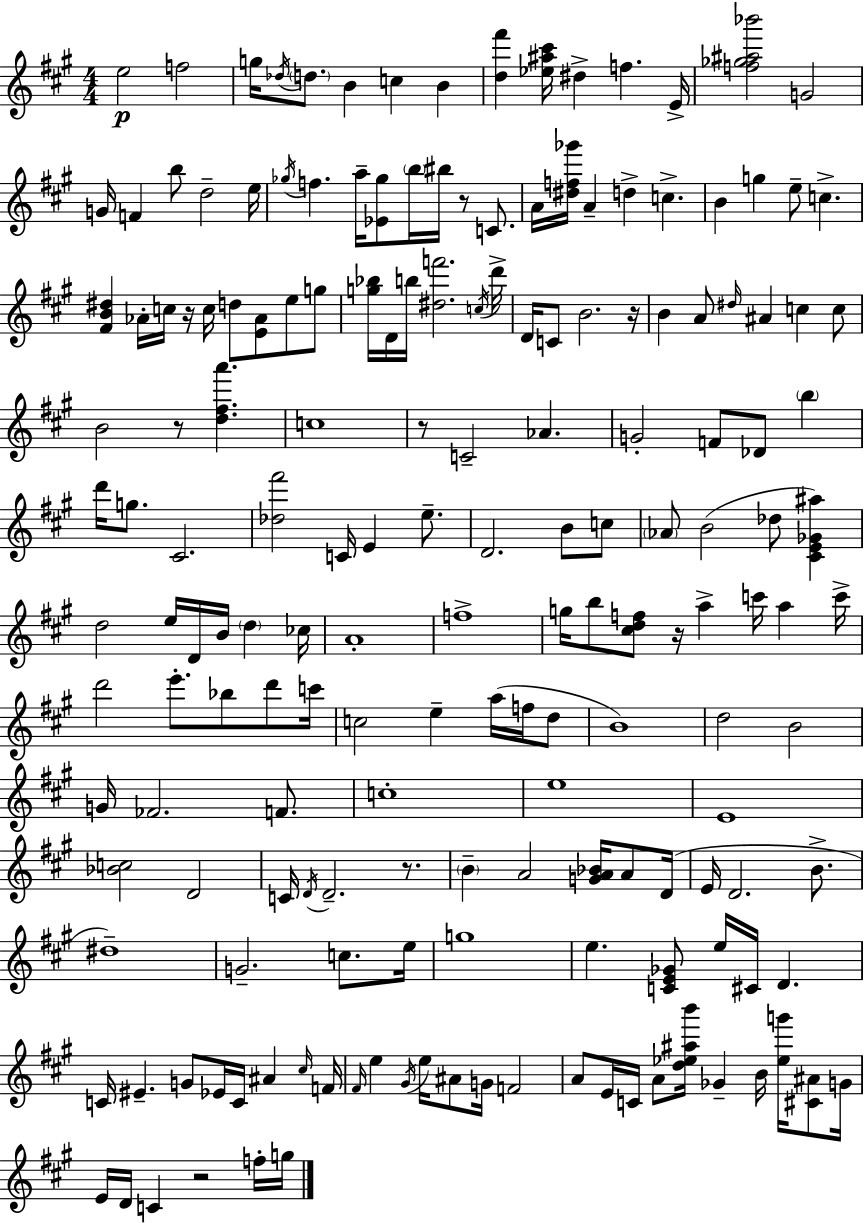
{
  \clef treble
  \numericTimeSignature
  \time 4/4
  \key a \major
  e''2\p f''2 | g''16 \acciaccatura { des''16 } \parenthesize d''8. b'4 c''4 b'4 | <d'' fis'''>4 <ees'' ais'' cis'''>16 dis''4-> f''4. e'16-> | <f'' ges'' ais'' bes'''>2 g'2 | \break g'16 f'4 b''8 d''2-- e''16 | \acciaccatura { ges''16 } f''4. a''16-- <ees' ges''>8 \parenthesize b''16 bis''16 r8 c'8. | a'16 <dis'' f'' ges'''>16 a'4-- d''4-> c''4.-> | b'4 g''4 e''8-- c''4.-> | \break <fis' b' dis''>4 aes'16-. c''16 r16 c''16 d''8 <e' aes'>8 e''8 g''8 | <g'' bes''>16 d'16 b''16 <dis'' f'''>2. \acciaccatura { c''16 } d'''16-> | d'16 c'8 b'2. r16 | b'4 a'8 \grace { dis''16 } ais'4 c''4 c''8 | \break b'2 r8 <d'' fis'' a'''>4. | c''1 | r8 c'2-- aes'4. | g'2-. f'8 des'8 \parenthesize b''4 | \break d'''16 g''8. cis'2. | <des'' fis'''>2 c'16 e'4 e''8.-- | d'2. b'8 c''8 | \parenthesize aes'8 b'2( des''8 <cis' e' ges' ais''>4) | \break d''2 e''16 d'16 b'16 \parenthesize d''4 ces''16 | a'1-. | f''1-> | g''16 b''8 <cis'' d'' f''>8 r16 a''4-> c'''16 a''4 c'''16-> | \break d'''2 e'''8.-. bes''8 d'''8 c'''16 | c''2 e''4-- a''16( f''16 d''8 | b'1) | d''2 b'2 | \break g'16 fes'2. f'8. | c''1-. | e''1 | e'1 | \break <bes' c''>2 d'2 | c'16 \acciaccatura { d'16 } d'2.-- r8. | \parenthesize b'4-- a'2 <g' a' bes'>16 a'8 d'16( | e'16 d'2. b'8.-> | \break dis''1--) | g'2.-- c''8. e''16 | g''1 | e''4. <c' e' ges'>8 e''16 cis'16 d'4. | \break c'16 eis'4.-- g'8 ees'16 c'16 ais'4 \grace { cis''16 } f'16 | \grace { fis'16 } e''4 \acciaccatura { gis'16 } e''16 ais'8 g'16 f'2 | a'8 e'16 c'16 a'8 <d'' ees'' ais'' b'''>16 ges'4-- b'16 <ees'' g'''>16 <cis' ais'>8 g'16 | e'16 d'16 c'4 r2 f''16-. g''16 | \break \bar "|."
}